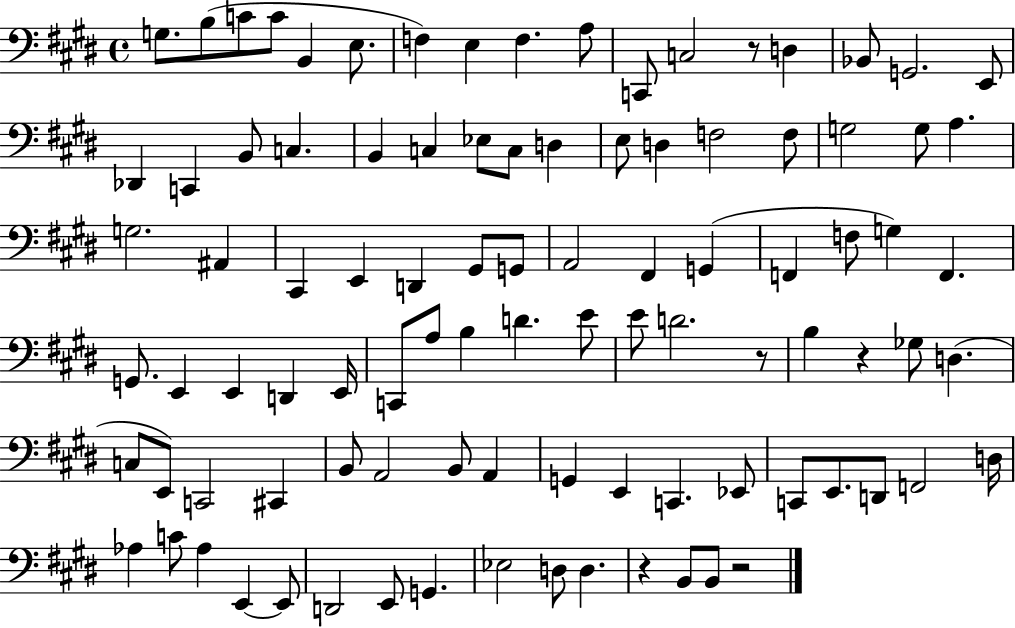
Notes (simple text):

G3/e. B3/e C4/e C4/e B2/q E3/e. F3/q E3/q F3/q. A3/e C2/e C3/h R/e D3/q Bb2/e G2/h. E2/e Db2/q C2/q B2/e C3/q. B2/q C3/q Eb3/e C3/e D3/q E3/e D3/q F3/h F3/e G3/h G3/e A3/q. G3/h. A#2/q C#2/q E2/q D2/q G#2/e G2/e A2/h F#2/q G2/q F2/q F3/e G3/q F2/q. G2/e. E2/q E2/q D2/q E2/s C2/e A3/e B3/q D4/q. E4/e E4/e D4/h. R/e B3/q R/q Gb3/e D3/q. C3/e E2/e C2/h C#2/q B2/e A2/h B2/e A2/q G2/q E2/q C2/q. Eb2/e C2/e E2/e. D2/e F2/h D3/s Ab3/q C4/e Ab3/q E2/q E2/e D2/h E2/e G2/q. Eb3/h D3/e D3/q. R/q B2/e B2/e R/h